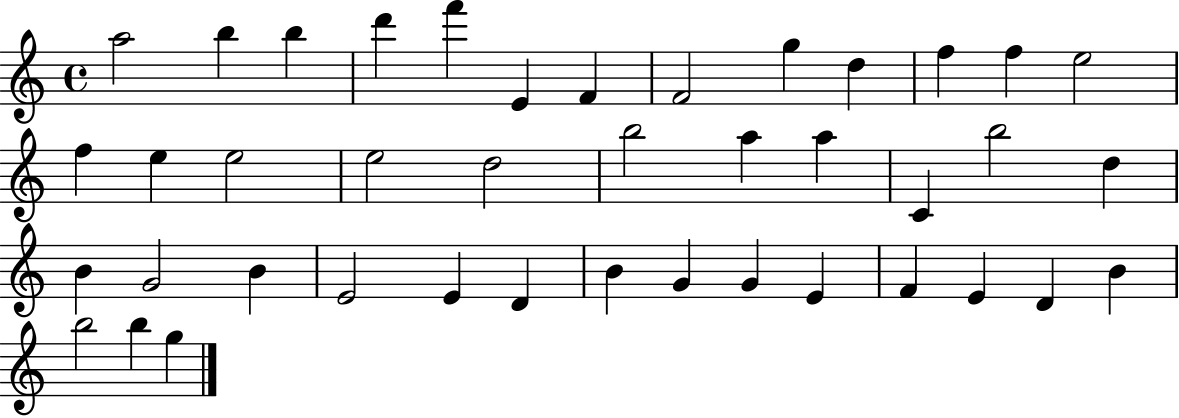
A5/h B5/q B5/q D6/q F6/q E4/q F4/q F4/h G5/q D5/q F5/q F5/q E5/h F5/q E5/q E5/h E5/h D5/h B5/h A5/q A5/q C4/q B5/h D5/q B4/q G4/h B4/q E4/h E4/q D4/q B4/q G4/q G4/q E4/q F4/q E4/q D4/q B4/q B5/h B5/q G5/q